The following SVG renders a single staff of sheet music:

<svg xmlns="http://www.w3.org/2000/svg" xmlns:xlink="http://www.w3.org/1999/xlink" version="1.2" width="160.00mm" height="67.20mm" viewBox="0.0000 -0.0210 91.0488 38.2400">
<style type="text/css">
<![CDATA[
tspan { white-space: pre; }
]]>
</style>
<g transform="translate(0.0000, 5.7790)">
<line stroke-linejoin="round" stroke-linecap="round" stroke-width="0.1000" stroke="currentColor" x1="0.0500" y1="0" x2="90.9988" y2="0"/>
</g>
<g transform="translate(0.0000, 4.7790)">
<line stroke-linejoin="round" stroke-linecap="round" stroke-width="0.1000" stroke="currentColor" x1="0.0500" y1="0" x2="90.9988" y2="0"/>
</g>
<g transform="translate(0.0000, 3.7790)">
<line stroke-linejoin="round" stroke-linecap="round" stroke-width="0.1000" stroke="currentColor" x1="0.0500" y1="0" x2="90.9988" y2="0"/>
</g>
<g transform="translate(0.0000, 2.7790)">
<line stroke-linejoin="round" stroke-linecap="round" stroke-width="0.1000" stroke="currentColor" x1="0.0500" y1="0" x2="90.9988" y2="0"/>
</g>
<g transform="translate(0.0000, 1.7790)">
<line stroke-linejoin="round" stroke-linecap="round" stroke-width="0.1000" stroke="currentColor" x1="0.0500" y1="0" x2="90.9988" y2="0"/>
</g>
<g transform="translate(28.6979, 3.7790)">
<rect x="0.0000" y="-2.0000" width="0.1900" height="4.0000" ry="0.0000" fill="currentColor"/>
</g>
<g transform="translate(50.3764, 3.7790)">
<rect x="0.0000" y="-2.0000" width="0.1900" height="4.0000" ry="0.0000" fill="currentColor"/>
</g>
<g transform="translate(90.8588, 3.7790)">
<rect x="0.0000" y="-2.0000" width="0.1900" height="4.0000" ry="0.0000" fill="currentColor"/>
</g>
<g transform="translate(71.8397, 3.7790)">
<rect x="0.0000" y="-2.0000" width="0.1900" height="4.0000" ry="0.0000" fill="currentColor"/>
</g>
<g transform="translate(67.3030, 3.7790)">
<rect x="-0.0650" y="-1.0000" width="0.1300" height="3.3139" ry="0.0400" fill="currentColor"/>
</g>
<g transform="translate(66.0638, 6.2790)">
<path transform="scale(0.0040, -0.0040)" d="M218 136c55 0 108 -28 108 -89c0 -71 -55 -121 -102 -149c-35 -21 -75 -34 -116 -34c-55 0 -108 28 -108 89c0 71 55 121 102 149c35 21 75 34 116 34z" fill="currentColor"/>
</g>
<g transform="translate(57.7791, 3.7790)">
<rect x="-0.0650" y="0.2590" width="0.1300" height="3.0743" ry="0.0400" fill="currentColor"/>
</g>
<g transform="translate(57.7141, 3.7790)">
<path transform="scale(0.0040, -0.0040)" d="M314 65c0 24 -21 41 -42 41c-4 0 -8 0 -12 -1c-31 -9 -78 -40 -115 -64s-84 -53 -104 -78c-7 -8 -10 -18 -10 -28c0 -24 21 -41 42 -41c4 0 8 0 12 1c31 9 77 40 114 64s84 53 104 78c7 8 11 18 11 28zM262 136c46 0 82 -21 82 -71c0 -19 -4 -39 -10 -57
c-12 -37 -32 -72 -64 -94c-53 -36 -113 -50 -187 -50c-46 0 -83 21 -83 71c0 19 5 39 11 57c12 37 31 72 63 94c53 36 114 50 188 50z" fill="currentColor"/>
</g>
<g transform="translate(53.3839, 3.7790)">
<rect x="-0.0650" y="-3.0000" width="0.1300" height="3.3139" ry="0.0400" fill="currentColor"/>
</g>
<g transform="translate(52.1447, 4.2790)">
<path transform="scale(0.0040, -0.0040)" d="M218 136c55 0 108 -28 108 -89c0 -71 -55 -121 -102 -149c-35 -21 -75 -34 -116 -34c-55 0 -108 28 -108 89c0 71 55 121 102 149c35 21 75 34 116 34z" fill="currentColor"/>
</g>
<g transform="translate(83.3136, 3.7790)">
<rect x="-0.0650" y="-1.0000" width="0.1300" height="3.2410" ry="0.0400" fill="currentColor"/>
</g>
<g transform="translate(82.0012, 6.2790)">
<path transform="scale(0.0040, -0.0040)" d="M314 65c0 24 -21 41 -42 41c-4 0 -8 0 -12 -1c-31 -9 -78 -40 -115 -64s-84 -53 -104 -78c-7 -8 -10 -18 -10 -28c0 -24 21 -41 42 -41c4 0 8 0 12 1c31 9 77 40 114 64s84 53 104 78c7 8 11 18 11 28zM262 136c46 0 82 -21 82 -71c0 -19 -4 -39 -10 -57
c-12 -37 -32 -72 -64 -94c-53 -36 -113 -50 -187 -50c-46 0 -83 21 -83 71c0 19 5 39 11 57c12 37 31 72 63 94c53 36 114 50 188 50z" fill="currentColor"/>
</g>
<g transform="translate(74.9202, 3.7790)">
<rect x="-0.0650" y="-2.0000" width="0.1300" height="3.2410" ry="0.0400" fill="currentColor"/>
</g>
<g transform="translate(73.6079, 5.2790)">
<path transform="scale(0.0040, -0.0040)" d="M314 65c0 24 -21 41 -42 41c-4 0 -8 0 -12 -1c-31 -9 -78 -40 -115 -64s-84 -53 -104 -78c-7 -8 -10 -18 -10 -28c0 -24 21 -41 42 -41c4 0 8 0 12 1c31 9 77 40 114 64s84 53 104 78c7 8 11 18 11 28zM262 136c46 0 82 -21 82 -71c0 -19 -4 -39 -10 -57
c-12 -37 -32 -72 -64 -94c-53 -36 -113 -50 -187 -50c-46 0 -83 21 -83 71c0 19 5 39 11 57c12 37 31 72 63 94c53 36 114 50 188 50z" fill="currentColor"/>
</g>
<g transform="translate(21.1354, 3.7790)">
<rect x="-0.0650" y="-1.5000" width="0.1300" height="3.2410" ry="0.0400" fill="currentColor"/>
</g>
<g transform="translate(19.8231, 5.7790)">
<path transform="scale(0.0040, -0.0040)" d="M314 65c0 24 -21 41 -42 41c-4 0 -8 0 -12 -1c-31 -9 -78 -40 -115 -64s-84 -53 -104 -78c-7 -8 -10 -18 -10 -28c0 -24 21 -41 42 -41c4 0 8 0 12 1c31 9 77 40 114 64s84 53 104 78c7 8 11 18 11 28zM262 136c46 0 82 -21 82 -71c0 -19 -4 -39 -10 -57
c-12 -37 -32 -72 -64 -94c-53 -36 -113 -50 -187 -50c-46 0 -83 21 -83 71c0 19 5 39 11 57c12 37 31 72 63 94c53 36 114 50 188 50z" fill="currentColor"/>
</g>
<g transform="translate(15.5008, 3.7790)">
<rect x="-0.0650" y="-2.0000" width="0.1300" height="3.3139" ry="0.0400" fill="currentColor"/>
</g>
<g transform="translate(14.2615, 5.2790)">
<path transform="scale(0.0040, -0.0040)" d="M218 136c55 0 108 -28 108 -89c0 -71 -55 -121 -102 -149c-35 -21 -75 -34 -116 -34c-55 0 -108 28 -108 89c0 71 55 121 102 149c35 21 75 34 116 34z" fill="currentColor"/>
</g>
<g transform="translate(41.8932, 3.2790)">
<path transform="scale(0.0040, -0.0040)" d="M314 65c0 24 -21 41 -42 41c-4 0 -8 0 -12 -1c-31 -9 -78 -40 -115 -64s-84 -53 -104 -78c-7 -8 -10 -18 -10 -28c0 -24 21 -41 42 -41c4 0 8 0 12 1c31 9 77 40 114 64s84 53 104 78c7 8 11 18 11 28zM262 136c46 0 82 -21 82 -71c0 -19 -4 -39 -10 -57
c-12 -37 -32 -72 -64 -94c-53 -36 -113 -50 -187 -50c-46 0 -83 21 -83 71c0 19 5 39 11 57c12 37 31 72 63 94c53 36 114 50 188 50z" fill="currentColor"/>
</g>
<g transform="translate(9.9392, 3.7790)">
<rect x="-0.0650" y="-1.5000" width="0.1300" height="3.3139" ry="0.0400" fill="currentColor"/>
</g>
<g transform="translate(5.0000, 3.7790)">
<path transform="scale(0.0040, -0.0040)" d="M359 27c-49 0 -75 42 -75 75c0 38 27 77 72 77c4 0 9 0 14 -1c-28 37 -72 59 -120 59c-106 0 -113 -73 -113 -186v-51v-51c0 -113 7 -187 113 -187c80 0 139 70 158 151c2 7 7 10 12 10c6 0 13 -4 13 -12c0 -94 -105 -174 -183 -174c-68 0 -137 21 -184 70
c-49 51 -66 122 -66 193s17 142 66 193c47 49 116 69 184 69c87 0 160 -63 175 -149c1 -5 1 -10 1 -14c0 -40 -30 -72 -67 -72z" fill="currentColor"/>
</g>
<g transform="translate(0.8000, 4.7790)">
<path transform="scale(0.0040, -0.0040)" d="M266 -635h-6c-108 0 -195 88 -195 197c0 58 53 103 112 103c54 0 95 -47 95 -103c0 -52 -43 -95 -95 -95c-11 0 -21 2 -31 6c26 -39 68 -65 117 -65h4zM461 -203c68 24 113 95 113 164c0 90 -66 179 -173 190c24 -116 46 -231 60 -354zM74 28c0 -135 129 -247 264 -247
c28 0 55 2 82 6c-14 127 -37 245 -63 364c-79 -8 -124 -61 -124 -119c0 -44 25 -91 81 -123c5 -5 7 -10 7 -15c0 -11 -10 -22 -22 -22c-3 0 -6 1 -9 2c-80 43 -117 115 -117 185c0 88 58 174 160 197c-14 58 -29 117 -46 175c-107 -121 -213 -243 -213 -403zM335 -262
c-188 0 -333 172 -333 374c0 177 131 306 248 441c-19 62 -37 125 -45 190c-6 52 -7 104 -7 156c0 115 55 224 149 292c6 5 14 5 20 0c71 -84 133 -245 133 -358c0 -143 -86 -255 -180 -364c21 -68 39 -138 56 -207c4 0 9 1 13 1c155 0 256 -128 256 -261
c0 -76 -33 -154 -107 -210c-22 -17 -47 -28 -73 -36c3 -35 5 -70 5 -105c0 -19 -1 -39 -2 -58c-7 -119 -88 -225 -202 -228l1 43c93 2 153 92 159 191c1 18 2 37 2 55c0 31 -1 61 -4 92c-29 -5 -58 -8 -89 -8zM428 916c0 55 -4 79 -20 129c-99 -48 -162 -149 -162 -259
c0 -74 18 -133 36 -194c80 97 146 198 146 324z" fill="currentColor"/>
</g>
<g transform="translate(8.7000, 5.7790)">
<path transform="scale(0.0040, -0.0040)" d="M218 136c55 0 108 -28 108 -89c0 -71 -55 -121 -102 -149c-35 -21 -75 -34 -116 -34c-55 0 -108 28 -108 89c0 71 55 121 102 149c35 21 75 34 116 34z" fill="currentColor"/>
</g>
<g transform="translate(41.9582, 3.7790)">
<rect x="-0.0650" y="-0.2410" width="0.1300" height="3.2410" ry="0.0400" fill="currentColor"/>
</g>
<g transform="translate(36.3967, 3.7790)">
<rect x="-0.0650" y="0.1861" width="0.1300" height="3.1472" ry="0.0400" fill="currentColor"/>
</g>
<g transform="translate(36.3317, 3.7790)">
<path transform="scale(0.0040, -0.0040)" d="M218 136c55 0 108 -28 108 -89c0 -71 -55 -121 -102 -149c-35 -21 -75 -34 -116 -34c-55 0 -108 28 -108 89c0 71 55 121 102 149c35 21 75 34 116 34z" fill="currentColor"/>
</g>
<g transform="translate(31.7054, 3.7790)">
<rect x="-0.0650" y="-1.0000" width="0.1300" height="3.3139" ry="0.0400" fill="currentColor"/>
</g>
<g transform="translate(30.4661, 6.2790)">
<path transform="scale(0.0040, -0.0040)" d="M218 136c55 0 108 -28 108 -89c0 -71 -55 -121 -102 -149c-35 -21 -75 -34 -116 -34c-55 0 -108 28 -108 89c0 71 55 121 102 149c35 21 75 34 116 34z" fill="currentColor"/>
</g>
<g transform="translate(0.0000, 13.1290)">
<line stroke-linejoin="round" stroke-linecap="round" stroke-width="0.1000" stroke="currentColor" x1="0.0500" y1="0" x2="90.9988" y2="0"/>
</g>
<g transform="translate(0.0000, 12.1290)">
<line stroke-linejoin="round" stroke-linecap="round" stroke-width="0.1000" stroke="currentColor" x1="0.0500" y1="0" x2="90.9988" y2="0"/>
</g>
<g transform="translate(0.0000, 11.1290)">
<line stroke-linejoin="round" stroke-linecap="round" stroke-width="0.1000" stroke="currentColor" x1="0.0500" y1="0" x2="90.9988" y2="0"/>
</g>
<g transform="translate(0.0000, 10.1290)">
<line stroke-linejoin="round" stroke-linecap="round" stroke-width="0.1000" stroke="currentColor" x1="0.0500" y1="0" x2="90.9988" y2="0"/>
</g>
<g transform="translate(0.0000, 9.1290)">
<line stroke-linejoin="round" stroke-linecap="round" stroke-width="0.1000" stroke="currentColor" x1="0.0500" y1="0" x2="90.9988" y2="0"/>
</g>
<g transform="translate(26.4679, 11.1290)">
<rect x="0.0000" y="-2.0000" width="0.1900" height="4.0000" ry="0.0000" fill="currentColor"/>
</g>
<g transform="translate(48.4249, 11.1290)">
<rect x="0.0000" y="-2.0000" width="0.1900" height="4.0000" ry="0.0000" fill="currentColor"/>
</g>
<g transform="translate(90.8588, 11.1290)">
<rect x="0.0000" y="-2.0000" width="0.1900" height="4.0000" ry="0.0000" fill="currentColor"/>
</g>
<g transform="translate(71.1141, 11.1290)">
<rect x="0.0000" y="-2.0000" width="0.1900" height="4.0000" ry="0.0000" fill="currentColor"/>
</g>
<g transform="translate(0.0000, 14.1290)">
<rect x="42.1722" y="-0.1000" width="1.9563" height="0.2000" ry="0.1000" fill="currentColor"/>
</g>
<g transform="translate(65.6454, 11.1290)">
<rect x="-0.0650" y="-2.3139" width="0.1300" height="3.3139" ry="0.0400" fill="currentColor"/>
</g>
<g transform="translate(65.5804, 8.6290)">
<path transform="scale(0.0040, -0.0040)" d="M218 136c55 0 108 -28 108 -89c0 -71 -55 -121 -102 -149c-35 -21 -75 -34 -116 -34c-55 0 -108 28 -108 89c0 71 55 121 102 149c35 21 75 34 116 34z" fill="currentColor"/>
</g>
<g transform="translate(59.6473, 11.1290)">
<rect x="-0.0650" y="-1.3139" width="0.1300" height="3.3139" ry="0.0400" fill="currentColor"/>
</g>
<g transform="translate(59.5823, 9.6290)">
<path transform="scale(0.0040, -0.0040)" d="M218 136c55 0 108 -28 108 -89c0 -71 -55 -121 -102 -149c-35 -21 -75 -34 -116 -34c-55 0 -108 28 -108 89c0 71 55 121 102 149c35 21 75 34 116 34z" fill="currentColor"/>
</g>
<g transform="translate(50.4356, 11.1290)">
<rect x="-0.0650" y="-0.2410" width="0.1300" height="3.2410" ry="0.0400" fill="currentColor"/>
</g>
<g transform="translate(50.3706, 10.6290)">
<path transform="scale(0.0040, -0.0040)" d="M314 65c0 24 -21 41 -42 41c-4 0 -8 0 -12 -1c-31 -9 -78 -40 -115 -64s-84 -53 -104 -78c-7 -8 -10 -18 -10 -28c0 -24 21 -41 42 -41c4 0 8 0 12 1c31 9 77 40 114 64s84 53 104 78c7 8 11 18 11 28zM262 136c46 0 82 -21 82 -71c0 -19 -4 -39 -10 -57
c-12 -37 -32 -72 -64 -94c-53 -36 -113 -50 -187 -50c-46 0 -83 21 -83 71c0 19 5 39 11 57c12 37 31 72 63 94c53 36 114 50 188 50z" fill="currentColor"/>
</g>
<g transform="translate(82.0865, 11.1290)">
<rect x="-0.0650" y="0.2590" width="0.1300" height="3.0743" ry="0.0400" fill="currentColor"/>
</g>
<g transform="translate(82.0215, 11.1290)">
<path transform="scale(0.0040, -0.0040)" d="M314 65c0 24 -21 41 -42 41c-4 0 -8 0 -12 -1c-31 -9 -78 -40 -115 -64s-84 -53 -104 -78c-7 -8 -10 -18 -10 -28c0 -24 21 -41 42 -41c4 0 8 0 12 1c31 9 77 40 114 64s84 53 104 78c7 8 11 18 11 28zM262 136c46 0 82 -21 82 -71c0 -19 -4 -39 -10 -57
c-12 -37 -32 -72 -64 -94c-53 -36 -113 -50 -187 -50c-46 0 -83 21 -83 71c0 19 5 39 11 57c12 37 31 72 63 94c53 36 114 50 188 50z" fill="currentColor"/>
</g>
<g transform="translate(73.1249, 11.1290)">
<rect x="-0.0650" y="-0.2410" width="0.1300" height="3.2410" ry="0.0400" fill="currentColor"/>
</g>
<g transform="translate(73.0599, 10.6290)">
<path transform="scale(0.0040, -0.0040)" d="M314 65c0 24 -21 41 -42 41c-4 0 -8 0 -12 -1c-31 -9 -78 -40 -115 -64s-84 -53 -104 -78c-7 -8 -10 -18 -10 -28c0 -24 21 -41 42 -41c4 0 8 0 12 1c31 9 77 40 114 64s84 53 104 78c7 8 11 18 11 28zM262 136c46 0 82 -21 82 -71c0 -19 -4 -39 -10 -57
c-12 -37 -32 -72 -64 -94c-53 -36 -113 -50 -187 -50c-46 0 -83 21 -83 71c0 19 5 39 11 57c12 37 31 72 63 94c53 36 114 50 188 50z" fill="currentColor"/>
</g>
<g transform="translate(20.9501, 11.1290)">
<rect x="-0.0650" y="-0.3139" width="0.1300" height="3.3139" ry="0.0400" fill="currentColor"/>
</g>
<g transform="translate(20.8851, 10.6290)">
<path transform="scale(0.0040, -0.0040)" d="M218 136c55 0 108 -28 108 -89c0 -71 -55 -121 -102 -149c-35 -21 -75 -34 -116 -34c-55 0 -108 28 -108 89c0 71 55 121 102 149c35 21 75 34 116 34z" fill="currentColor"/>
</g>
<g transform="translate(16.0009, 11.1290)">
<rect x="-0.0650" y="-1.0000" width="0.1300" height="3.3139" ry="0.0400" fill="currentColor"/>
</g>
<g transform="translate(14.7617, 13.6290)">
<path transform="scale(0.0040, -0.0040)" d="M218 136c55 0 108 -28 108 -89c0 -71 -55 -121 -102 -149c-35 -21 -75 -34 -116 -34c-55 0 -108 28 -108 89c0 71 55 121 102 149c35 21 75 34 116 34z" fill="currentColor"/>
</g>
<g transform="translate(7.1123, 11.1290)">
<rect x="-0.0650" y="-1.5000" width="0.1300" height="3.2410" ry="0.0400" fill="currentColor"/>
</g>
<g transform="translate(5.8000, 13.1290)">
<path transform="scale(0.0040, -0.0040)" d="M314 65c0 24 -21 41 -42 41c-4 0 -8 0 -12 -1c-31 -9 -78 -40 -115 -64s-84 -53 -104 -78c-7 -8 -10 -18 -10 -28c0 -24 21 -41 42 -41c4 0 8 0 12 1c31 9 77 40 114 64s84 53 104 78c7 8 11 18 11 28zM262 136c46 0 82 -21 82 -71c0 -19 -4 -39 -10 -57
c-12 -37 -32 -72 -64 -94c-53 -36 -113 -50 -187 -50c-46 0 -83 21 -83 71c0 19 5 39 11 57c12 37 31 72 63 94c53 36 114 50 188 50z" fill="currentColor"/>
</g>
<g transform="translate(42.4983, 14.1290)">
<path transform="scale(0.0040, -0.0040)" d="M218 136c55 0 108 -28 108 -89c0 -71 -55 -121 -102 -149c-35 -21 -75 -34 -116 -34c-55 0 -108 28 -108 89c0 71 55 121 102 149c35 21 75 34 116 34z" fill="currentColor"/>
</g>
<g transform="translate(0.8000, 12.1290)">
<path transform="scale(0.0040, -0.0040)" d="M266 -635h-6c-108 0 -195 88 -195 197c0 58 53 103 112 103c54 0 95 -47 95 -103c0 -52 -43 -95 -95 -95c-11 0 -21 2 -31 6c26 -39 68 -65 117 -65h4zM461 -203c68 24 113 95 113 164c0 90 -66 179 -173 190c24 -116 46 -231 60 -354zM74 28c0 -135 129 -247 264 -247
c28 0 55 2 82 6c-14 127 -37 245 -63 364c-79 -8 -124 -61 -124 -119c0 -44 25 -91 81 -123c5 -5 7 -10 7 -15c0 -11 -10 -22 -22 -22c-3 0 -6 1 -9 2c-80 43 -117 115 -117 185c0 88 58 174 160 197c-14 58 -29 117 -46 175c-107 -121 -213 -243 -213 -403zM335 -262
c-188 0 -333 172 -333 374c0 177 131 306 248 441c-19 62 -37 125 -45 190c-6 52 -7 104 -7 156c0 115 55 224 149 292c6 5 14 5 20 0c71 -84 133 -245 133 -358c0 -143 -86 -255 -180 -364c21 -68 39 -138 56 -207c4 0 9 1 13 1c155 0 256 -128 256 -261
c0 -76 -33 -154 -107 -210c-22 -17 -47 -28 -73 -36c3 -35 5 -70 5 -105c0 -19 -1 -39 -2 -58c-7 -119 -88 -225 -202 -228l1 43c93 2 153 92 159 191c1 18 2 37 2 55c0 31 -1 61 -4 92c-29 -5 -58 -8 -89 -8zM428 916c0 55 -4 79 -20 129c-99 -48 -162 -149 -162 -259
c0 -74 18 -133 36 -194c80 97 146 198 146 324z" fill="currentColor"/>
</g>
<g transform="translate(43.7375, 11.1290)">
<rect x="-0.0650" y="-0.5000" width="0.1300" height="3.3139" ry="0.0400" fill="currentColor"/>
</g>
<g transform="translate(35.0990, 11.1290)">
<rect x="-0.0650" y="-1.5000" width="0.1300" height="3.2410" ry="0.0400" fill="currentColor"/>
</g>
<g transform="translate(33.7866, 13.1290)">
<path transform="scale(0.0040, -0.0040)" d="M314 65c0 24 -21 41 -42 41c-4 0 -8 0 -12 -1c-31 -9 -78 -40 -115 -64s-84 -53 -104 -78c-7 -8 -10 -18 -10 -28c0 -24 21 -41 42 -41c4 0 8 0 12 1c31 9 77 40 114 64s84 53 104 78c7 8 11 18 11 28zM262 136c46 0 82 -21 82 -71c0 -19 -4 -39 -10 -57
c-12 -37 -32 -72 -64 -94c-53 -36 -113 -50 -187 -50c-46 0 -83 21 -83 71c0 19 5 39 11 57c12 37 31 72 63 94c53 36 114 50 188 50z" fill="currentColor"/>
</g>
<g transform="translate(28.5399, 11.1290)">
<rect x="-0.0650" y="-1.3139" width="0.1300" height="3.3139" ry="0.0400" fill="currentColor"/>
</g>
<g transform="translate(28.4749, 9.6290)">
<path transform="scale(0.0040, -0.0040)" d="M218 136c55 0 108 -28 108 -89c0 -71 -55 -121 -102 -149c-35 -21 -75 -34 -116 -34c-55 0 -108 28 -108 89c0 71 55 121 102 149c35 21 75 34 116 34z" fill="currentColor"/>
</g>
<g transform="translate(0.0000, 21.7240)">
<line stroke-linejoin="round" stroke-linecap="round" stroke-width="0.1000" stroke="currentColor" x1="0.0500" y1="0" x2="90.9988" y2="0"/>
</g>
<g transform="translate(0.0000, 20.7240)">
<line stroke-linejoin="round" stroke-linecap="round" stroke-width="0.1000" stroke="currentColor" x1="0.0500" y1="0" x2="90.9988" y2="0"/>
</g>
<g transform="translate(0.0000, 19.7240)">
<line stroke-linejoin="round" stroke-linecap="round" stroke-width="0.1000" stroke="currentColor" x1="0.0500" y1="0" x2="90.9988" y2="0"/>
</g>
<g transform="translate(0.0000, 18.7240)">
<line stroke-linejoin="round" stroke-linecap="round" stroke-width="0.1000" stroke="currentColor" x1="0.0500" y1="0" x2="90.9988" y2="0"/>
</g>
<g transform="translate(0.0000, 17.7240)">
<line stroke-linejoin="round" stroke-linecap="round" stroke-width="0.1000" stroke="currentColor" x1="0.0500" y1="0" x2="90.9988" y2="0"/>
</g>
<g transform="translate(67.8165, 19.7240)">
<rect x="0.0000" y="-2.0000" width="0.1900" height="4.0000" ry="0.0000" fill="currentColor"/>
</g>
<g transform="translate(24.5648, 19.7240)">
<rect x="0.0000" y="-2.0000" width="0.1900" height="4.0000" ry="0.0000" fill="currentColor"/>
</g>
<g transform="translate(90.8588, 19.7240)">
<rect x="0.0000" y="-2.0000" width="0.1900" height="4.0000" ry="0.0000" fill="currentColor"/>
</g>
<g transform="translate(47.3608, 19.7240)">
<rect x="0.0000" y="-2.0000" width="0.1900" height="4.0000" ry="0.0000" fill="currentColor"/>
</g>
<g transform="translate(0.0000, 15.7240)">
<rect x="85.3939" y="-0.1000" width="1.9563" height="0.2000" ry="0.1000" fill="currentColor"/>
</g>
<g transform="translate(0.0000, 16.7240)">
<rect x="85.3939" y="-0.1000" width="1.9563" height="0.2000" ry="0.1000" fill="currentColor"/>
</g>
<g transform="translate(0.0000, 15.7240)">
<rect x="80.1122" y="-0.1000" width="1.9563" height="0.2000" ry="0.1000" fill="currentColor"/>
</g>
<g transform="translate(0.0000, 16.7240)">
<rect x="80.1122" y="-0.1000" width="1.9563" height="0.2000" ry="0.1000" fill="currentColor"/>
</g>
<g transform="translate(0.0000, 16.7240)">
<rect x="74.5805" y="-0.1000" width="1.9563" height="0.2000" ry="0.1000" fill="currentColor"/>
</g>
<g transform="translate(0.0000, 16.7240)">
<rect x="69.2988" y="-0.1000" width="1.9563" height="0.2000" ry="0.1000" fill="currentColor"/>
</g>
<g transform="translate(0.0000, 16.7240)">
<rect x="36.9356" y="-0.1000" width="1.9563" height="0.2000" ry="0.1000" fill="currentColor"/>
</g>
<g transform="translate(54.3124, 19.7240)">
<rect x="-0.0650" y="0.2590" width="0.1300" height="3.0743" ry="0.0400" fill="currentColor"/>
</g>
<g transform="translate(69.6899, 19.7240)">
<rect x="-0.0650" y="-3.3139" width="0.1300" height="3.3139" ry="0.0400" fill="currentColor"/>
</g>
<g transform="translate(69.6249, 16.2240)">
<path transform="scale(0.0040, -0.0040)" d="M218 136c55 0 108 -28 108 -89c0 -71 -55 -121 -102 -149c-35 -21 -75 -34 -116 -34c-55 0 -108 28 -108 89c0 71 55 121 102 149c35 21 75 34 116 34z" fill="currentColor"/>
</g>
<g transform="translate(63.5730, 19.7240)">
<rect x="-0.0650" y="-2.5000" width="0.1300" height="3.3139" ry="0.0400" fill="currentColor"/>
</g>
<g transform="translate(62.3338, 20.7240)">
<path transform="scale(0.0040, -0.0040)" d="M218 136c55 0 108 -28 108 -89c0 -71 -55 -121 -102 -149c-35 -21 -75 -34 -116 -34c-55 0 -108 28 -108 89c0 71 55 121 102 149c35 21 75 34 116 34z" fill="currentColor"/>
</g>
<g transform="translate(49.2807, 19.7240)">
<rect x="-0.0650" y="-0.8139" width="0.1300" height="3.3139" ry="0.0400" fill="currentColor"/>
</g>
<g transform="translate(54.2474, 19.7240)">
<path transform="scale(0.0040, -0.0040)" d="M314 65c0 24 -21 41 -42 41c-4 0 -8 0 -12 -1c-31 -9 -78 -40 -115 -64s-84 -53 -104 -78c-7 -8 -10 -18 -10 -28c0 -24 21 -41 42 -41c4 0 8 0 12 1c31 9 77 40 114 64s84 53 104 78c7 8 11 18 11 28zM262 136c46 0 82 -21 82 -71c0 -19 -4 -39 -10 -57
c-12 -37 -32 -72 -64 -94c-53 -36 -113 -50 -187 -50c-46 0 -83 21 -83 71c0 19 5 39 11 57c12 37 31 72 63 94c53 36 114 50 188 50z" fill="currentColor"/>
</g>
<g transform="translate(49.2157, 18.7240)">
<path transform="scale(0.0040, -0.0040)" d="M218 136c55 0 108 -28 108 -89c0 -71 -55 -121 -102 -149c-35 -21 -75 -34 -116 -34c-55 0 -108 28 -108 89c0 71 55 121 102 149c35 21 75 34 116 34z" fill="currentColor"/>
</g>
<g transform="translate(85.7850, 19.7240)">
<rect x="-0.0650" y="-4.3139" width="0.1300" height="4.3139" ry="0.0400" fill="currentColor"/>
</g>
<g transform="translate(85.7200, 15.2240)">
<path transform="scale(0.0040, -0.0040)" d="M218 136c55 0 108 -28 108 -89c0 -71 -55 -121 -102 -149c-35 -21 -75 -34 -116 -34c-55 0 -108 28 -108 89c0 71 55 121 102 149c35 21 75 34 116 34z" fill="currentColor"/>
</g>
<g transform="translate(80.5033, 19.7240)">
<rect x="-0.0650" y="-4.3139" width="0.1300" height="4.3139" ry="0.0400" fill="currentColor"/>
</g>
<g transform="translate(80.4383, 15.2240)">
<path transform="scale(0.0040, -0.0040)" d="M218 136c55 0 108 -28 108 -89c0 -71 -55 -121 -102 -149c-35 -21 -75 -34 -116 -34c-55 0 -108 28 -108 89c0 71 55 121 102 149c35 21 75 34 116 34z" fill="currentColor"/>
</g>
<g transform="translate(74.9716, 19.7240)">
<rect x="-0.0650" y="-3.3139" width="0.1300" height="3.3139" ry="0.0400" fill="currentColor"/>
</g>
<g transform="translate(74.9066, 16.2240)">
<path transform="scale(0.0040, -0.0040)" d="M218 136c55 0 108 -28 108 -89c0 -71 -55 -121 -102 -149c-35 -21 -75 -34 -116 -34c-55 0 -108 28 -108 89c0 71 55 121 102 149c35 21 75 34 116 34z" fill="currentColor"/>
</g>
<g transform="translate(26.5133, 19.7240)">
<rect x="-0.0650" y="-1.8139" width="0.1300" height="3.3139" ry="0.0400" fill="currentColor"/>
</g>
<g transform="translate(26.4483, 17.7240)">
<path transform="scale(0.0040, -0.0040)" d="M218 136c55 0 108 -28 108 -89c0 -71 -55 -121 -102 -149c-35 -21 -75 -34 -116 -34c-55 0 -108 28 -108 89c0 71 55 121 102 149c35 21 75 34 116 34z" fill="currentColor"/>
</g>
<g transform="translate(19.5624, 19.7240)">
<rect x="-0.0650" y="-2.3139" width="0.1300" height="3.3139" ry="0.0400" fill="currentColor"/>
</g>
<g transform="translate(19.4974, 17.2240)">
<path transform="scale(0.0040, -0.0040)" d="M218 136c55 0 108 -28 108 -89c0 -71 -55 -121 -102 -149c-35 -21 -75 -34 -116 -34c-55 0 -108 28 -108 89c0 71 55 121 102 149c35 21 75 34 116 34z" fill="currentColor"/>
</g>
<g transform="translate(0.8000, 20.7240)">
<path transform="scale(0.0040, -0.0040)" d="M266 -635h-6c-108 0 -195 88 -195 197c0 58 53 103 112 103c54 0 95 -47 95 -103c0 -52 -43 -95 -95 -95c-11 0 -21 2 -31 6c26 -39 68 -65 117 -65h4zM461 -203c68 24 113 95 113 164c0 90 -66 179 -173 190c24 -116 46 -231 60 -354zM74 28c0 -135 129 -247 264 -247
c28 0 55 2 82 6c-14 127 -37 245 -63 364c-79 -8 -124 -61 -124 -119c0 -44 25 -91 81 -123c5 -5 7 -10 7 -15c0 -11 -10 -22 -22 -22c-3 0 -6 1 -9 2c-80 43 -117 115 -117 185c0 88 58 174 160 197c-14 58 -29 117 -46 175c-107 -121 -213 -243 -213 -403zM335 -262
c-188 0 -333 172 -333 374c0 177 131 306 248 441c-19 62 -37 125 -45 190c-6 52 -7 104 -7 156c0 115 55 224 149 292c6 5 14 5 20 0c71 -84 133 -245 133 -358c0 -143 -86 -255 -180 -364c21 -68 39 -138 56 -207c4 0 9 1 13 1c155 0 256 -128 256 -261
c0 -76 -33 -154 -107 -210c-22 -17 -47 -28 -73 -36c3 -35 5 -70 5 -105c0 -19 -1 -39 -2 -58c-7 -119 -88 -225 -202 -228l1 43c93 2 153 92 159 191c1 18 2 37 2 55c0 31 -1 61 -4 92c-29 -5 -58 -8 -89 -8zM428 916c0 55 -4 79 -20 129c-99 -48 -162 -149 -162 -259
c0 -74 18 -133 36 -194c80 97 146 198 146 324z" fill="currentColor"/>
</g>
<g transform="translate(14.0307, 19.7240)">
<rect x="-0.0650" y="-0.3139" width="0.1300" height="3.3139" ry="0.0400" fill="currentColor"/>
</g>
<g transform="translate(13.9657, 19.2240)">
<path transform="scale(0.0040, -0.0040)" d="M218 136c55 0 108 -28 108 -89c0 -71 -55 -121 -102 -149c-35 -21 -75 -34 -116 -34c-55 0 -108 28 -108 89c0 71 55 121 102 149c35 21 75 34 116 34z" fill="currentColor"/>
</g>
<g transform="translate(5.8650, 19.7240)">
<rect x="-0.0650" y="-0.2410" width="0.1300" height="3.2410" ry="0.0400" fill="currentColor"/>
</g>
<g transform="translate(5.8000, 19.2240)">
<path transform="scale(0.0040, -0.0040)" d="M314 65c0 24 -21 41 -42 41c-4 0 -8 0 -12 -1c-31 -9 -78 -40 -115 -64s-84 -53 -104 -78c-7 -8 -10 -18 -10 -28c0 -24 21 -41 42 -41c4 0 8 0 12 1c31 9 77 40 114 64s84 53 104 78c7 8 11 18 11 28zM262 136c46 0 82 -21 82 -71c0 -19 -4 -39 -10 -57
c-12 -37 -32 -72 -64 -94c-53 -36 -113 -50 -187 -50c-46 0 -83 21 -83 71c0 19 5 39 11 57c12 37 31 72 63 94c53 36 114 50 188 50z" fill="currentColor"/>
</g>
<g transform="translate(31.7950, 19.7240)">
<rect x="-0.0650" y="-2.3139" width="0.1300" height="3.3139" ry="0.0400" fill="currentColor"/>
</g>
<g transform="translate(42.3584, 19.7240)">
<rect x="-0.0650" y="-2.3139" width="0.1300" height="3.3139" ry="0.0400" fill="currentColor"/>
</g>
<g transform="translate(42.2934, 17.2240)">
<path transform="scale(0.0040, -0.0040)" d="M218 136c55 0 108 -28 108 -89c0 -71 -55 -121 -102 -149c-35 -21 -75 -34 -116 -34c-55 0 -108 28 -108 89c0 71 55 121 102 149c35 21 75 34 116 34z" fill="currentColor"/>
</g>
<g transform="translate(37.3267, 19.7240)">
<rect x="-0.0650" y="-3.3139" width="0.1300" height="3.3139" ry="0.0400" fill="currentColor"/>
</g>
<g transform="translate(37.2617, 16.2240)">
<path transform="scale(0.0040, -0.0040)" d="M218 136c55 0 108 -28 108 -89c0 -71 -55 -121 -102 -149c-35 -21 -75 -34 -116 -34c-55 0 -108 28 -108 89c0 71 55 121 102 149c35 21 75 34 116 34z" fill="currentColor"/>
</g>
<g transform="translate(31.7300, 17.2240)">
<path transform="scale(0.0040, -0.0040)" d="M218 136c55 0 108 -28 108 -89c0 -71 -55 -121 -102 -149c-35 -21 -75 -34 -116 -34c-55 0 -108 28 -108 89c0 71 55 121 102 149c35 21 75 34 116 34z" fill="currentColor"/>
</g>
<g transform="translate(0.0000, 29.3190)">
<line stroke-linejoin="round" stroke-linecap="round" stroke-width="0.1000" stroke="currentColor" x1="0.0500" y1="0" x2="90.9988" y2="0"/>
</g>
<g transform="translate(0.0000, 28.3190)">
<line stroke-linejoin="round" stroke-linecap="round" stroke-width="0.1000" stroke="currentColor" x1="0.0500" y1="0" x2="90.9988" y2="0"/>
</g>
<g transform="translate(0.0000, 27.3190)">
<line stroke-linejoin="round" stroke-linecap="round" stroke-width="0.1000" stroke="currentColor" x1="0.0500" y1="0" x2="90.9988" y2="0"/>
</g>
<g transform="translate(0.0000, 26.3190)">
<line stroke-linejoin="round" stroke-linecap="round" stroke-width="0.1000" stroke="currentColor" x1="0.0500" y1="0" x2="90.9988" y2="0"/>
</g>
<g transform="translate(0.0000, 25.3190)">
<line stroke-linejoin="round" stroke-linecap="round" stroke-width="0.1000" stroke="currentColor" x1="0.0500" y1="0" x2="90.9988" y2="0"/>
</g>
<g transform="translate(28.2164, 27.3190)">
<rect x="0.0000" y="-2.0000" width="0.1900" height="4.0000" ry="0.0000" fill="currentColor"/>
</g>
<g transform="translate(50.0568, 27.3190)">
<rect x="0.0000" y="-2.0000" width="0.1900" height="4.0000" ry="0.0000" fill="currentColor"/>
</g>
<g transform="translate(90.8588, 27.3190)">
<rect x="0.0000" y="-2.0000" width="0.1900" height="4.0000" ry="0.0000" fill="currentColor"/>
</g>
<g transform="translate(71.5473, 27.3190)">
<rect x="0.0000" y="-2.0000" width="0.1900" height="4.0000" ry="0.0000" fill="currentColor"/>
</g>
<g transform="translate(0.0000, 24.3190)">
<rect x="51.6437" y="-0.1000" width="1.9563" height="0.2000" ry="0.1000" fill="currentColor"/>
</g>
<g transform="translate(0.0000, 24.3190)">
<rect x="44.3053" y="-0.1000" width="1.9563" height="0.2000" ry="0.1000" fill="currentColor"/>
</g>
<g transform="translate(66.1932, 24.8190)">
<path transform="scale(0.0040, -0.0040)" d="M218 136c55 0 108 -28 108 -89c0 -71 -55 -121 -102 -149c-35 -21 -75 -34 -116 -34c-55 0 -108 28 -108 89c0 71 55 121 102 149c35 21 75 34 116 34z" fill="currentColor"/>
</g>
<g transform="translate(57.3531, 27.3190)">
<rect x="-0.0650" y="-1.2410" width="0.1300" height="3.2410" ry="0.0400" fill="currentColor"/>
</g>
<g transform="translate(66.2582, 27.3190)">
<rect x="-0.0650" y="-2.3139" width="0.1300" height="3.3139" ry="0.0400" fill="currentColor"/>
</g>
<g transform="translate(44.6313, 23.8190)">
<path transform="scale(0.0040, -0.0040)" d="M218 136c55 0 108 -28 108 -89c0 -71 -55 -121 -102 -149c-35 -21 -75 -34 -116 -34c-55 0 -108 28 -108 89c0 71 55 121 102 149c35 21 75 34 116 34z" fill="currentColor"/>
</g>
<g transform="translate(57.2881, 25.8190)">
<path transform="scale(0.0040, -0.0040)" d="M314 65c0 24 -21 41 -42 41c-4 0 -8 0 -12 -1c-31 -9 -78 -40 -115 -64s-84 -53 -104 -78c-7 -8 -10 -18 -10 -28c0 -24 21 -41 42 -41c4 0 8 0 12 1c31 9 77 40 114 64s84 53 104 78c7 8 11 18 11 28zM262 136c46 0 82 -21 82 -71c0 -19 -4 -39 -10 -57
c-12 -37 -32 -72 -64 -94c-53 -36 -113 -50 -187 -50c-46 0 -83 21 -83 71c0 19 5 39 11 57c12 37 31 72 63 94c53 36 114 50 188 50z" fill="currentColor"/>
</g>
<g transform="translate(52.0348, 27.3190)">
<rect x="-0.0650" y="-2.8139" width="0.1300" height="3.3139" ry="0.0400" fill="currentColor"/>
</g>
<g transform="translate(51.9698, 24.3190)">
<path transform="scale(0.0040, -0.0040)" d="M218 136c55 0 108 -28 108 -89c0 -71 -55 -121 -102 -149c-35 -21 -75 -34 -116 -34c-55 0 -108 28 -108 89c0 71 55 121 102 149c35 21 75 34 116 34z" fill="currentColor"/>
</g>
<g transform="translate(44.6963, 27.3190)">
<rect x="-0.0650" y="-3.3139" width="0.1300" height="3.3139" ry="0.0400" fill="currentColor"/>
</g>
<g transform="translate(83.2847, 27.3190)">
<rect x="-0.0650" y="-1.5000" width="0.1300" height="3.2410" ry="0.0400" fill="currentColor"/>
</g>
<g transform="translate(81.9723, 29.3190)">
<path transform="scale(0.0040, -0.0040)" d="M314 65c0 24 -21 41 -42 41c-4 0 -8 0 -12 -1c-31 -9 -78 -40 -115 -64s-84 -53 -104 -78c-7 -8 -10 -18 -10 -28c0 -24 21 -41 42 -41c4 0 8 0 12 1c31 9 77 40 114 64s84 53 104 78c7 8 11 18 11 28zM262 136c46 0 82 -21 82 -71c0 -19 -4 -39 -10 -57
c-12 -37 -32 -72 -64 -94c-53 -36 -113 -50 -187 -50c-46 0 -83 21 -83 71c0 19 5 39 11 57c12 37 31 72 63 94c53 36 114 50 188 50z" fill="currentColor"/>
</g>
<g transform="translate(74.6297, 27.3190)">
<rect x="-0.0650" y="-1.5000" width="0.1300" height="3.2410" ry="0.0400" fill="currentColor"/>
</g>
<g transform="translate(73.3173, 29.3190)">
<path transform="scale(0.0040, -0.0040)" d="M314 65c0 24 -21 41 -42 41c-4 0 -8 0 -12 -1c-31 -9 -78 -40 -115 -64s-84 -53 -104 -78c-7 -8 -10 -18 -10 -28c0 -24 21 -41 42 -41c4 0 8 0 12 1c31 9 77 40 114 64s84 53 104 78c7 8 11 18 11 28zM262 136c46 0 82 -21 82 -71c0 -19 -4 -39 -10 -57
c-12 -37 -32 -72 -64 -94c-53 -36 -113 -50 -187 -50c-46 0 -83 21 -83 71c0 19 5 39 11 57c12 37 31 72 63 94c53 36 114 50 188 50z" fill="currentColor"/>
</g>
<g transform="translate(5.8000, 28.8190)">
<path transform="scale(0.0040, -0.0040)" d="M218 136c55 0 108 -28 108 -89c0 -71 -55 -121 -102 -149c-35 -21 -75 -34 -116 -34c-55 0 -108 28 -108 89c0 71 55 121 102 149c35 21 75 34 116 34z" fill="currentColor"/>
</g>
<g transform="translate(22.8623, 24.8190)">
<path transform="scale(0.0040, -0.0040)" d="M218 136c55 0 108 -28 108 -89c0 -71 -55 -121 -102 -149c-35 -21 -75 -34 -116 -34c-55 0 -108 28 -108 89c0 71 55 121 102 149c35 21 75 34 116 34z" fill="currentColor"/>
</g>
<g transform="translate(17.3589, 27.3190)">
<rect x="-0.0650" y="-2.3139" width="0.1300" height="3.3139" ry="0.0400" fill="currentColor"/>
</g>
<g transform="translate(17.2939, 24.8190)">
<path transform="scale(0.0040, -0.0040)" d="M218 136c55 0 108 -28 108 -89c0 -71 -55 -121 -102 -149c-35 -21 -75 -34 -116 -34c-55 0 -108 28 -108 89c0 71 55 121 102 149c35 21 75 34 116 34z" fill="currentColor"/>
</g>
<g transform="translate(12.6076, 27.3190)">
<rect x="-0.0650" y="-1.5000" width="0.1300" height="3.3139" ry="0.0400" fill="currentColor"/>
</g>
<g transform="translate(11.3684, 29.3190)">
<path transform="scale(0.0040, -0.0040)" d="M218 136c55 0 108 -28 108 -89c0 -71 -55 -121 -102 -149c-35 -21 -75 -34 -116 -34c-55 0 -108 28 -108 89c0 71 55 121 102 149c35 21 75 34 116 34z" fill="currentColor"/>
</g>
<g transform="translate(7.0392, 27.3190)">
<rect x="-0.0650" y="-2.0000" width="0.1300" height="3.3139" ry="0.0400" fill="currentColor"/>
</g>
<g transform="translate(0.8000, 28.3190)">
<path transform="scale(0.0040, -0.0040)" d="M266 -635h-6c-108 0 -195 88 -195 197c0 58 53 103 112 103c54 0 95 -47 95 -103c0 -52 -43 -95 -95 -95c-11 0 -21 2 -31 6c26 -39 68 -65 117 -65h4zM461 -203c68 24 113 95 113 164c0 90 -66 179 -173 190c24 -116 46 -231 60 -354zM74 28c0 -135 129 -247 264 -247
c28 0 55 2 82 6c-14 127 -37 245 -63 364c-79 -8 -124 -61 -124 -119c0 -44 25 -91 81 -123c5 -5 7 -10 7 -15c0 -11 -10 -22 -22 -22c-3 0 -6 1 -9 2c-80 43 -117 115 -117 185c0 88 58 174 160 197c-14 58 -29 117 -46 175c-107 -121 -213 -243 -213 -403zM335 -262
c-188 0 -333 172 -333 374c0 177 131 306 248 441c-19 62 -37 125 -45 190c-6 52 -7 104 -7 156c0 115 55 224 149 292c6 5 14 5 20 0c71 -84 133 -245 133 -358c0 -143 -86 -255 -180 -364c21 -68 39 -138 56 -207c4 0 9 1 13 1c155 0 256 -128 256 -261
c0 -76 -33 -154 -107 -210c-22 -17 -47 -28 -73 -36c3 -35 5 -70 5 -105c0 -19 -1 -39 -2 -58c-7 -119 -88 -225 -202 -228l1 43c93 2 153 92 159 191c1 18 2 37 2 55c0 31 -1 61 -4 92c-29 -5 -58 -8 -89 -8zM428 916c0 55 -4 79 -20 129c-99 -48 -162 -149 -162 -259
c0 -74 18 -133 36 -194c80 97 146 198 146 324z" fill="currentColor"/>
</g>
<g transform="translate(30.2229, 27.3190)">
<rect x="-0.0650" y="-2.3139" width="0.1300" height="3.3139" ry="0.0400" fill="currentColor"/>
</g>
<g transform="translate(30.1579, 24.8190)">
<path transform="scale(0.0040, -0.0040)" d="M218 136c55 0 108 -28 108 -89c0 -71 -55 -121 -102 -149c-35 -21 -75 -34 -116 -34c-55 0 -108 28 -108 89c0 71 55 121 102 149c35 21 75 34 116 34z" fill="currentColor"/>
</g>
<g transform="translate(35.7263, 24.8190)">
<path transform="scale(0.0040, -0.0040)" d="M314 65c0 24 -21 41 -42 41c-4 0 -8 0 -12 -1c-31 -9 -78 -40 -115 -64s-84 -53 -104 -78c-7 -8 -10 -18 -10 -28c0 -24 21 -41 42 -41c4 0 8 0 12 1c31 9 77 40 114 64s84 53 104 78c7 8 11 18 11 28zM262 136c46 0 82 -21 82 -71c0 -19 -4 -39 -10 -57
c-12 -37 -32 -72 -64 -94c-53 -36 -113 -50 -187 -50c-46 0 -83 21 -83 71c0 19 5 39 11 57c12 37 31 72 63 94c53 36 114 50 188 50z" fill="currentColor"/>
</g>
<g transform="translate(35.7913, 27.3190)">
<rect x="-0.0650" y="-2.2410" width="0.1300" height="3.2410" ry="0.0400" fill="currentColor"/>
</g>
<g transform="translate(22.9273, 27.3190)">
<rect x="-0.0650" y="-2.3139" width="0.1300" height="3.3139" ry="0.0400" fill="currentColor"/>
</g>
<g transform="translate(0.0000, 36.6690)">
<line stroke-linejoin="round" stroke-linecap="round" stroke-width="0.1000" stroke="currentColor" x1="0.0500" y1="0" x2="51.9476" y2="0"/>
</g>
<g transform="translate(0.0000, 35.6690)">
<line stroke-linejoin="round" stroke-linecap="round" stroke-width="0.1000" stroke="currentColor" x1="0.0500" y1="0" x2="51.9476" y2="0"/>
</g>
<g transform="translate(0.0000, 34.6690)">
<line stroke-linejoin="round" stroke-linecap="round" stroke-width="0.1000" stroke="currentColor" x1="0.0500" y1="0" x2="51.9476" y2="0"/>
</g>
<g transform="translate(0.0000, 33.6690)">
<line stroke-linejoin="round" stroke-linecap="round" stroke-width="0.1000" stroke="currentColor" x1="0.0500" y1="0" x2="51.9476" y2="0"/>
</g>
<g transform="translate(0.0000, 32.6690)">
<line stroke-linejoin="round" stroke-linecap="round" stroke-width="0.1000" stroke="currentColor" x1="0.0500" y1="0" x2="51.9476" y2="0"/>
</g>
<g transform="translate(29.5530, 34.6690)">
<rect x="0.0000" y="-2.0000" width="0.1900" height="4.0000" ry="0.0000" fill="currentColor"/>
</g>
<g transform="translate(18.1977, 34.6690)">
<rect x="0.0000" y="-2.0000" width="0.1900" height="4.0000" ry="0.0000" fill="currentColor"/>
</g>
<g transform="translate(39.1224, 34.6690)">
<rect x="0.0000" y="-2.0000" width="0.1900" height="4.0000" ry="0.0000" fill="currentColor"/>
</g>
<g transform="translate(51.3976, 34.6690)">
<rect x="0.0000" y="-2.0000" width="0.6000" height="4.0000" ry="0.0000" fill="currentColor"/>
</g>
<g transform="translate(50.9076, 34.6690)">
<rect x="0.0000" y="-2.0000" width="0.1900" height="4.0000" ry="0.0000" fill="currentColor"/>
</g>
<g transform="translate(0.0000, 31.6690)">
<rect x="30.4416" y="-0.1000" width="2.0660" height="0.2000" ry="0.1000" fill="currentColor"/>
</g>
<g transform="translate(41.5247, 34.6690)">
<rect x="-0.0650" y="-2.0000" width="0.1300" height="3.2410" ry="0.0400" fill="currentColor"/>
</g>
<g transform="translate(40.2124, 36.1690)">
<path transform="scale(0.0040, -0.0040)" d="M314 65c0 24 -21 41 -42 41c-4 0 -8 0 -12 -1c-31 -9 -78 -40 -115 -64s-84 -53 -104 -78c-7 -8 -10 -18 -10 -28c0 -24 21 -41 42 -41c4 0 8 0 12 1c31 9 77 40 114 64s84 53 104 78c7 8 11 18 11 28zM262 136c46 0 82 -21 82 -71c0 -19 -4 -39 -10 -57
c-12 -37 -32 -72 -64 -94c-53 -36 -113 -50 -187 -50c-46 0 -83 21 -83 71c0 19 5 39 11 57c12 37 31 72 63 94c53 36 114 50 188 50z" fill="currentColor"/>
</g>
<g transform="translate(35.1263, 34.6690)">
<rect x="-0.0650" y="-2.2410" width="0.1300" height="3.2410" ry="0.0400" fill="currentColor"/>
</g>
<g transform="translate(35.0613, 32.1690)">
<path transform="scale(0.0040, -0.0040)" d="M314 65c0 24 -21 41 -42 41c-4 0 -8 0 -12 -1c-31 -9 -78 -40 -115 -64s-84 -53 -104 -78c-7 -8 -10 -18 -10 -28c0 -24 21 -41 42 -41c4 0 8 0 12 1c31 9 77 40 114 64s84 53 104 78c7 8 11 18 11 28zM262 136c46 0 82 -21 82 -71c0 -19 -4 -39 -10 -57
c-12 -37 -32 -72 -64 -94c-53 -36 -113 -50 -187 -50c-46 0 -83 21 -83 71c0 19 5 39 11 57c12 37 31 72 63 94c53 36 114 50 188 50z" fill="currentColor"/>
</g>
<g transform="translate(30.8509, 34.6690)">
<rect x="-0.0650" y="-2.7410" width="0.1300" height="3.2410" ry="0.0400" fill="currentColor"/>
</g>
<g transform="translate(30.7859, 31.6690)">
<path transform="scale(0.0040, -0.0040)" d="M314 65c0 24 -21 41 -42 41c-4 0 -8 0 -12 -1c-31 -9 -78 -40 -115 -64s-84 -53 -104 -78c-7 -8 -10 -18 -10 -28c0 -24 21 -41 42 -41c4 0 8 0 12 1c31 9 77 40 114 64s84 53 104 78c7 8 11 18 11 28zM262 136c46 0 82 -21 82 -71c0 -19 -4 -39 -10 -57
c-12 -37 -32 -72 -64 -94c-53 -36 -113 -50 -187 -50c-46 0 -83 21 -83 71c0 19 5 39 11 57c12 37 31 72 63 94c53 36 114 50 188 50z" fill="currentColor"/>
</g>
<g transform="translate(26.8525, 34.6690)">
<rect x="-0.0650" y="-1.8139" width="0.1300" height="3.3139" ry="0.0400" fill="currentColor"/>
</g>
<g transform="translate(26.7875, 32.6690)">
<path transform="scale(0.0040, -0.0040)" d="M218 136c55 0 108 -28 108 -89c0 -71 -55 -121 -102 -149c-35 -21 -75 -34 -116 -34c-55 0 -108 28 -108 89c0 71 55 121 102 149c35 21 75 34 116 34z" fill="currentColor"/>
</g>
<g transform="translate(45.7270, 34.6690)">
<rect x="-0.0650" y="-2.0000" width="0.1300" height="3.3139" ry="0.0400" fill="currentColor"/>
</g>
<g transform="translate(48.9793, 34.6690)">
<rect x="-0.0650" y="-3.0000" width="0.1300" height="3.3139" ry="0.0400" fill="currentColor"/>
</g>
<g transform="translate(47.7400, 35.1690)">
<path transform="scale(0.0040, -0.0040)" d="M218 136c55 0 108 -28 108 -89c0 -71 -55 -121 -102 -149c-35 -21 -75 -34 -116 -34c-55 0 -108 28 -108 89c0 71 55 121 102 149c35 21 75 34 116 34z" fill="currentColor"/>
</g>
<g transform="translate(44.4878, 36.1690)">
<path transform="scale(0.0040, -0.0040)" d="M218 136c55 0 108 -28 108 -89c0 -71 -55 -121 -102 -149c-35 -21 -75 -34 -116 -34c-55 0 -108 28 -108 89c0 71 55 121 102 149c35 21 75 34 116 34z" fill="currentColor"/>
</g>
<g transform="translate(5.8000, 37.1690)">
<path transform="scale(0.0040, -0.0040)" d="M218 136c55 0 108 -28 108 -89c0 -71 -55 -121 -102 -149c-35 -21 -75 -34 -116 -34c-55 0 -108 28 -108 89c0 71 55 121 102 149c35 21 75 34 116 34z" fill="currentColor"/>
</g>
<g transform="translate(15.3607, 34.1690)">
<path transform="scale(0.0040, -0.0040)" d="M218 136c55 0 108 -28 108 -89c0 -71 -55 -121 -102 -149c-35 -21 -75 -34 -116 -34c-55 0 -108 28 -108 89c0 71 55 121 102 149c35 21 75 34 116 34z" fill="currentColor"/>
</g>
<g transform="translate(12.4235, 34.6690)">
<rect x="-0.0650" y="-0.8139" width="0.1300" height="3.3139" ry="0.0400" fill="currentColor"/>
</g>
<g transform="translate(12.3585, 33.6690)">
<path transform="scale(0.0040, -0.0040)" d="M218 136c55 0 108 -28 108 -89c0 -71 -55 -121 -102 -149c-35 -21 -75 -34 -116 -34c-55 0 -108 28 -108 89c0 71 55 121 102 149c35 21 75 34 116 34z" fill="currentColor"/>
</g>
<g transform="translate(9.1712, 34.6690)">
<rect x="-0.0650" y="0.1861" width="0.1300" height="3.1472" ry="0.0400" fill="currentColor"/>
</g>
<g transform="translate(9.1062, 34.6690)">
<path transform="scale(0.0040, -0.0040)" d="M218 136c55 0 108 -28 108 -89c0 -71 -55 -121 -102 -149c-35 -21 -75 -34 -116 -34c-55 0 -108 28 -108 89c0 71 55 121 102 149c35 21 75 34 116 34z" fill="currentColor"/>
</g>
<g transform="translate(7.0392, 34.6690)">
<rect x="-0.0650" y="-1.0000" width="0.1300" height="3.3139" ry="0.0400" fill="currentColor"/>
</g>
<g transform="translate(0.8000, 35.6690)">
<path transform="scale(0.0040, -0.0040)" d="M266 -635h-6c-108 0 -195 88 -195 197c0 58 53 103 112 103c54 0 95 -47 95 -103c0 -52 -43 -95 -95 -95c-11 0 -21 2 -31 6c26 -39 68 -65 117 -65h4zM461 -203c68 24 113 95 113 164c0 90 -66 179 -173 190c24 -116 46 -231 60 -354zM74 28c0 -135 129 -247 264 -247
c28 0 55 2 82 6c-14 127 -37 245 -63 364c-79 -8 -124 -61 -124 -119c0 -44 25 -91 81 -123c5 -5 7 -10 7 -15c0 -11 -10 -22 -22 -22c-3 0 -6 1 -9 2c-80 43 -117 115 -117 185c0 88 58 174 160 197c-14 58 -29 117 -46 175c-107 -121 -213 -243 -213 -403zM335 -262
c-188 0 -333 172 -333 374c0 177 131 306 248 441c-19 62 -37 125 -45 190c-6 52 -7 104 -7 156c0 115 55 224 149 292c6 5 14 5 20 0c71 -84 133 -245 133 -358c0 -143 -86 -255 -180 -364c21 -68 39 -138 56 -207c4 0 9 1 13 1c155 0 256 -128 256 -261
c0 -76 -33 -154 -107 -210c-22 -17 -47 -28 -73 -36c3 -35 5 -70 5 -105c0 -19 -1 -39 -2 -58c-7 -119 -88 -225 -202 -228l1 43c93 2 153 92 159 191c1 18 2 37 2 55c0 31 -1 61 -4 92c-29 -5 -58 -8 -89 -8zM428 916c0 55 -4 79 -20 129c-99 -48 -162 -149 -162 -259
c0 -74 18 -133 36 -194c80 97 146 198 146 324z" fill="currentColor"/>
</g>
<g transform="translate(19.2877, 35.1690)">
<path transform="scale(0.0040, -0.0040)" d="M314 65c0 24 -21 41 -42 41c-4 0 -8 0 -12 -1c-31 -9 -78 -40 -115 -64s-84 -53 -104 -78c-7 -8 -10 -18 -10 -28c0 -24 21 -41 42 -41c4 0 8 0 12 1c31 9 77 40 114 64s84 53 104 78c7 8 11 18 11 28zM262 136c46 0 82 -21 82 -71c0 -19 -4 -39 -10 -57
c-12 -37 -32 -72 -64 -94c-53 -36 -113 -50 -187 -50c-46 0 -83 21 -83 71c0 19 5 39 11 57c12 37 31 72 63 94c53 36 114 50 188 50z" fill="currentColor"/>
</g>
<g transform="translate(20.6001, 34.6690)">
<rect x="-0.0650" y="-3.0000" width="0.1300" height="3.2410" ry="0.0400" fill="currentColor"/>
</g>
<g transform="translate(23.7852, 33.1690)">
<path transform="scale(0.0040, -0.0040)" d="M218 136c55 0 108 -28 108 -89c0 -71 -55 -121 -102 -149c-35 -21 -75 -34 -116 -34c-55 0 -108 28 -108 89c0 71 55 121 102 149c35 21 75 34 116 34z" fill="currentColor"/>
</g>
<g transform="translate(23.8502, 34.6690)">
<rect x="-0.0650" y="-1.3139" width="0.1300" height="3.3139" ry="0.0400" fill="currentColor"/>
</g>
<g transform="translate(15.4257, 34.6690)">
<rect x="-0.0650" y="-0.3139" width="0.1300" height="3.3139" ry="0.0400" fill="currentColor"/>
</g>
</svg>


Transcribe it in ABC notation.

X:1
T:
M:C
L:1/8
K:C
E2 F2 E4 | D2 B2 c4 | A2 B4 D2 | F4 D4 |
E4 D2 c2 | e2 E4 C2 | c4 e2 g2 | c4 B4 |
c4 c2 g2 | f2 g2 b2 g2 | d2 B4 G2 | b2 b2 d'2 d'2 |
F2 E2 g2 g2 | g2 g4 b2 | a2 e4 g2 | E4 E4 |
D2 B2 d2 c2 | A4 e2 f2 | a4 g4 | F4 F2 A2 |]